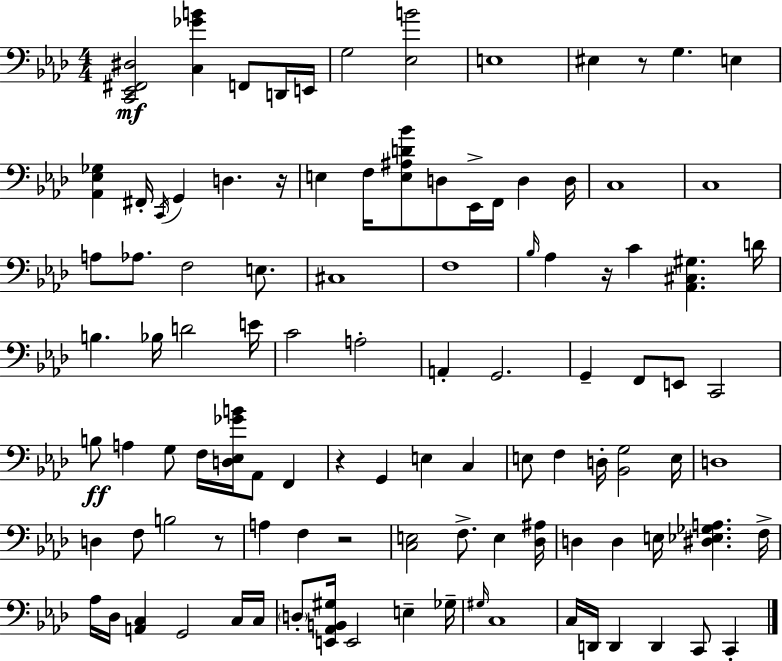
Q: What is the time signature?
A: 4/4